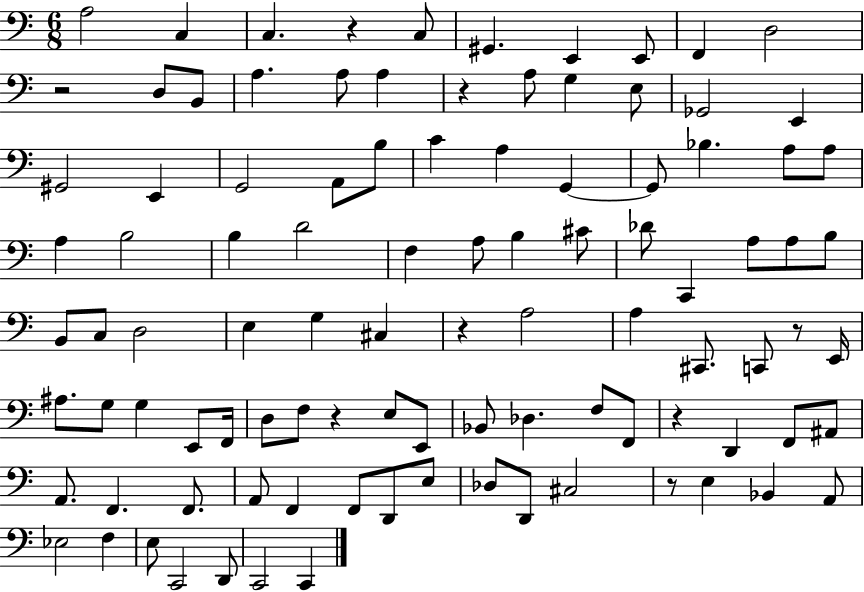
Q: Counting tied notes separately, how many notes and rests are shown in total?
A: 100